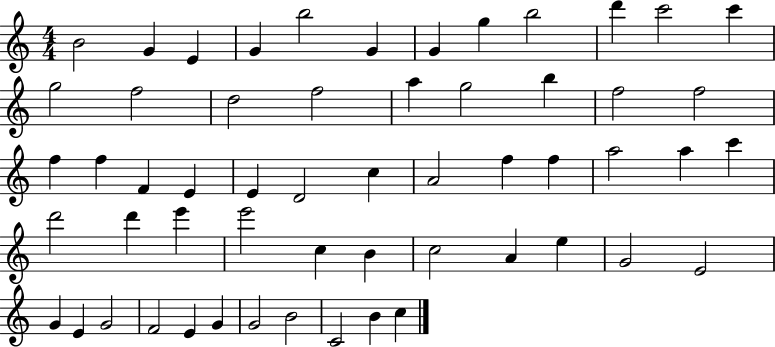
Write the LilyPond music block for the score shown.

{
  \clef treble
  \numericTimeSignature
  \time 4/4
  \key c \major
  b'2 g'4 e'4 | g'4 b''2 g'4 | g'4 g''4 b''2 | d'''4 c'''2 c'''4 | \break g''2 f''2 | d''2 f''2 | a''4 g''2 b''4 | f''2 f''2 | \break f''4 f''4 f'4 e'4 | e'4 d'2 c''4 | a'2 f''4 f''4 | a''2 a''4 c'''4 | \break d'''2 d'''4 e'''4 | e'''2 c''4 b'4 | c''2 a'4 e''4 | g'2 e'2 | \break g'4 e'4 g'2 | f'2 e'4 g'4 | g'2 b'2 | c'2 b'4 c''4 | \break \bar "|."
}